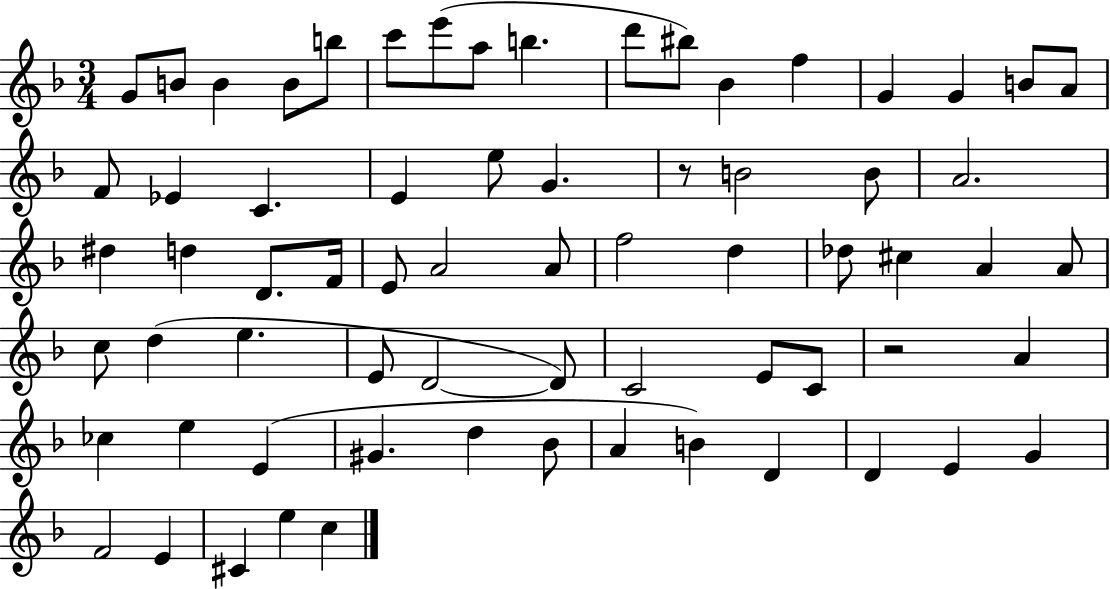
X:1
T:
M:3/4
L:1/8
K:F
G =B =B2 =B =b | c' (e' a =b3 | d' ^b) _B2 f2 | G2 G2 =B A |
F _E2 C3 | E2 e G3 | z =B4 =B | A6 |
^d2 =d2 =D3/2 F/2 | E A4 A | f4 d2 | _d ^c2 A2 A |
c (d2 e3 | E D4- D) | C4 E C | z4 A2 |
_c2 e2 (E2 | ^G3 d2 B | A2 =B2) D2 | D2 E2 G2 |
F4 E2 | ^C2 e2 =c2 |]